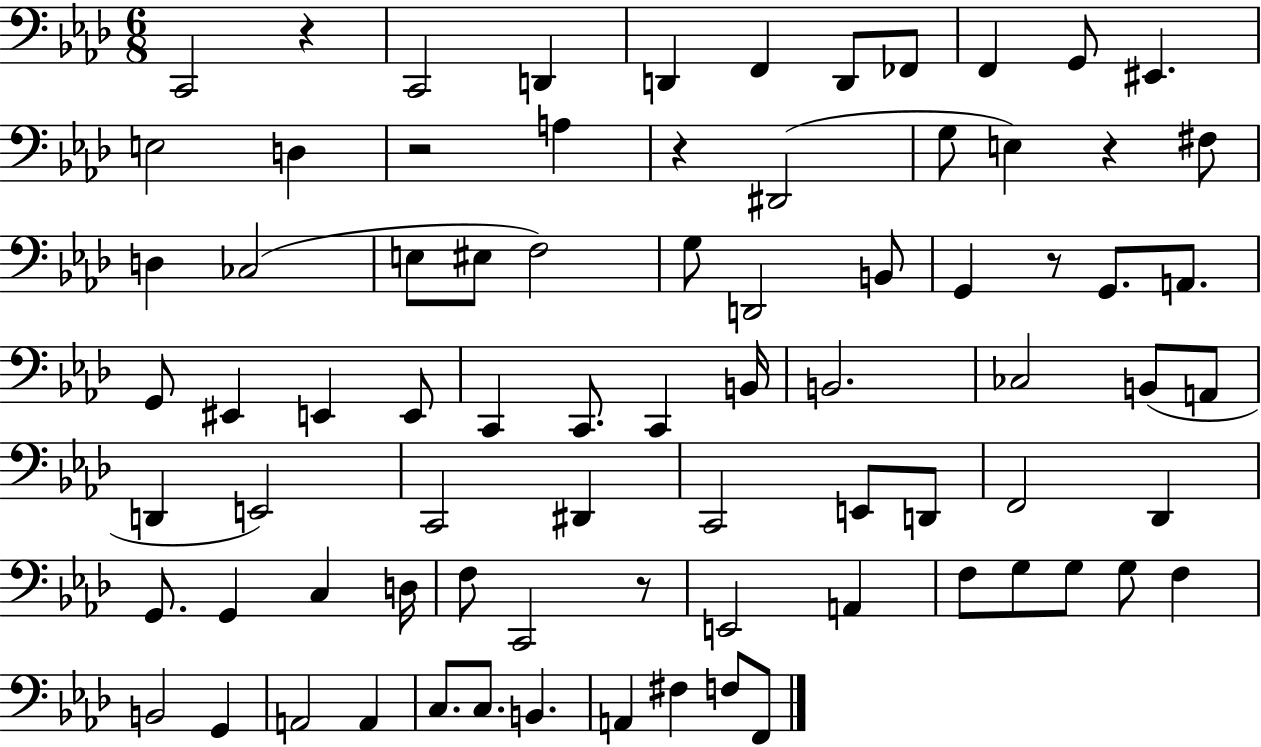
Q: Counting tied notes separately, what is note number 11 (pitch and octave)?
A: E3